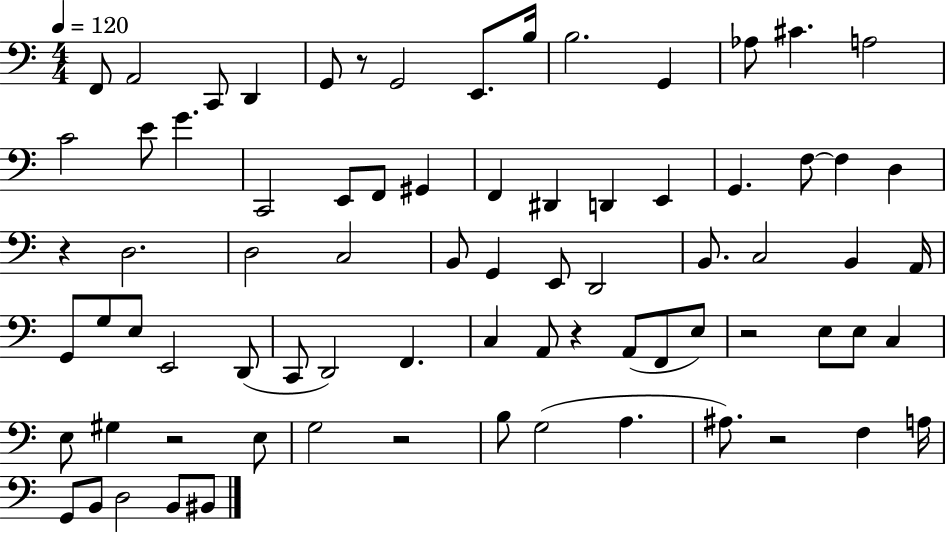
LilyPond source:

{
  \clef bass
  \numericTimeSignature
  \time 4/4
  \key c \major
  \tempo 4 = 120
  f,8 a,2 c,8 d,4 | g,8 r8 g,2 e,8. b16 | b2. g,4 | aes8 cis'4. a2 | \break c'2 e'8 g'4. | c,2 e,8 f,8 gis,4 | f,4 dis,4 d,4 e,4 | g,4. f8~ f4 d4 | \break r4 d2. | d2 c2 | b,8 g,4 e,8 d,2 | b,8. c2 b,4 a,16 | \break g,8 g8 e8 e,2 d,8( | c,8 d,2) f,4. | c4 a,8 r4 a,8( f,8 e8) | r2 e8 e8 c4 | \break e8 gis4 r2 e8 | g2 r2 | b8 g2( a4. | ais8.) r2 f4 a16 | \break g,8 b,8 d2 b,8 bis,8 | \bar "|."
}